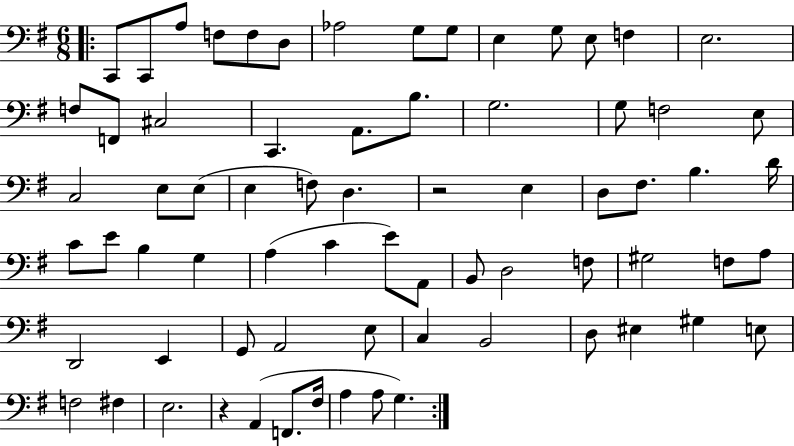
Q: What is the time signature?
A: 6/8